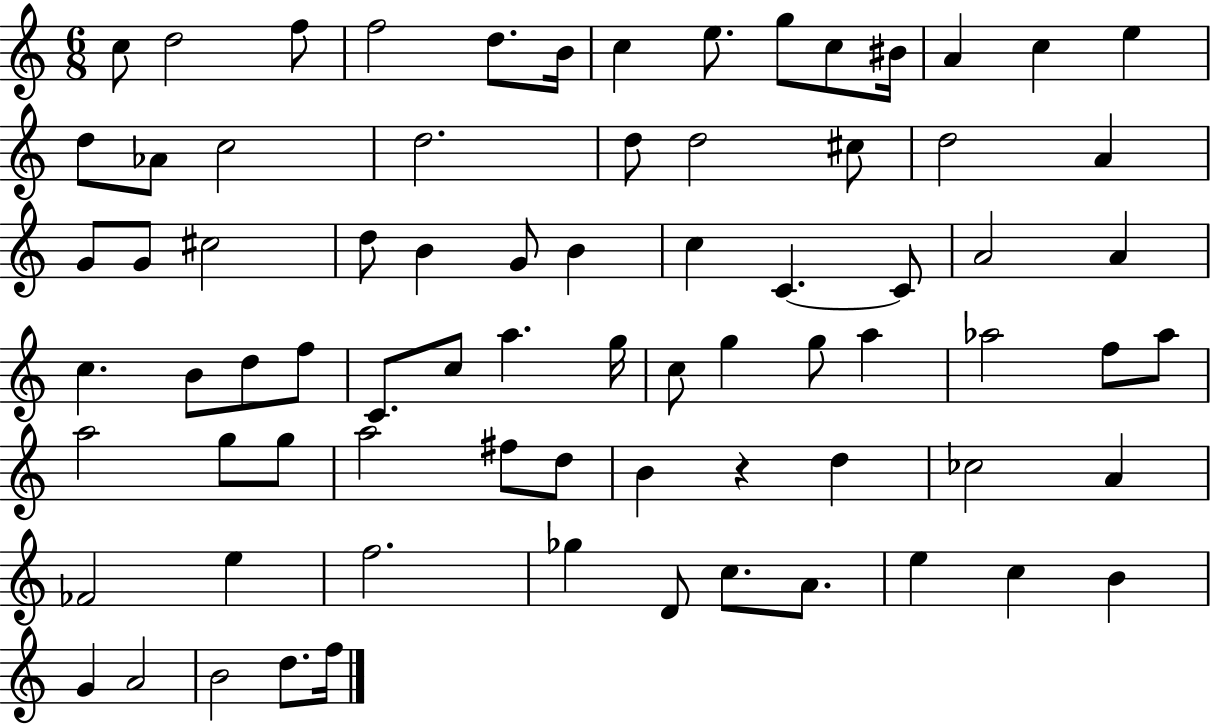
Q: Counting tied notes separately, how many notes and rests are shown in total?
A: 76